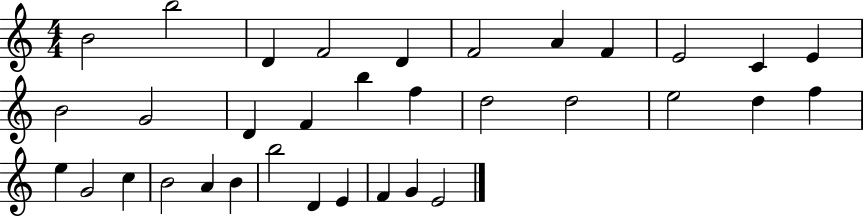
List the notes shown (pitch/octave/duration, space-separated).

B4/h B5/h D4/q F4/h D4/q F4/h A4/q F4/q E4/h C4/q E4/q B4/h G4/h D4/q F4/q B5/q F5/q D5/h D5/h E5/h D5/q F5/q E5/q G4/h C5/q B4/h A4/q B4/q B5/h D4/q E4/q F4/q G4/q E4/h